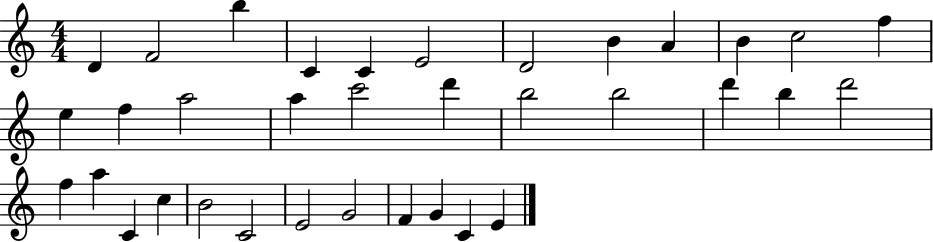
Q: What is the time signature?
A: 4/4